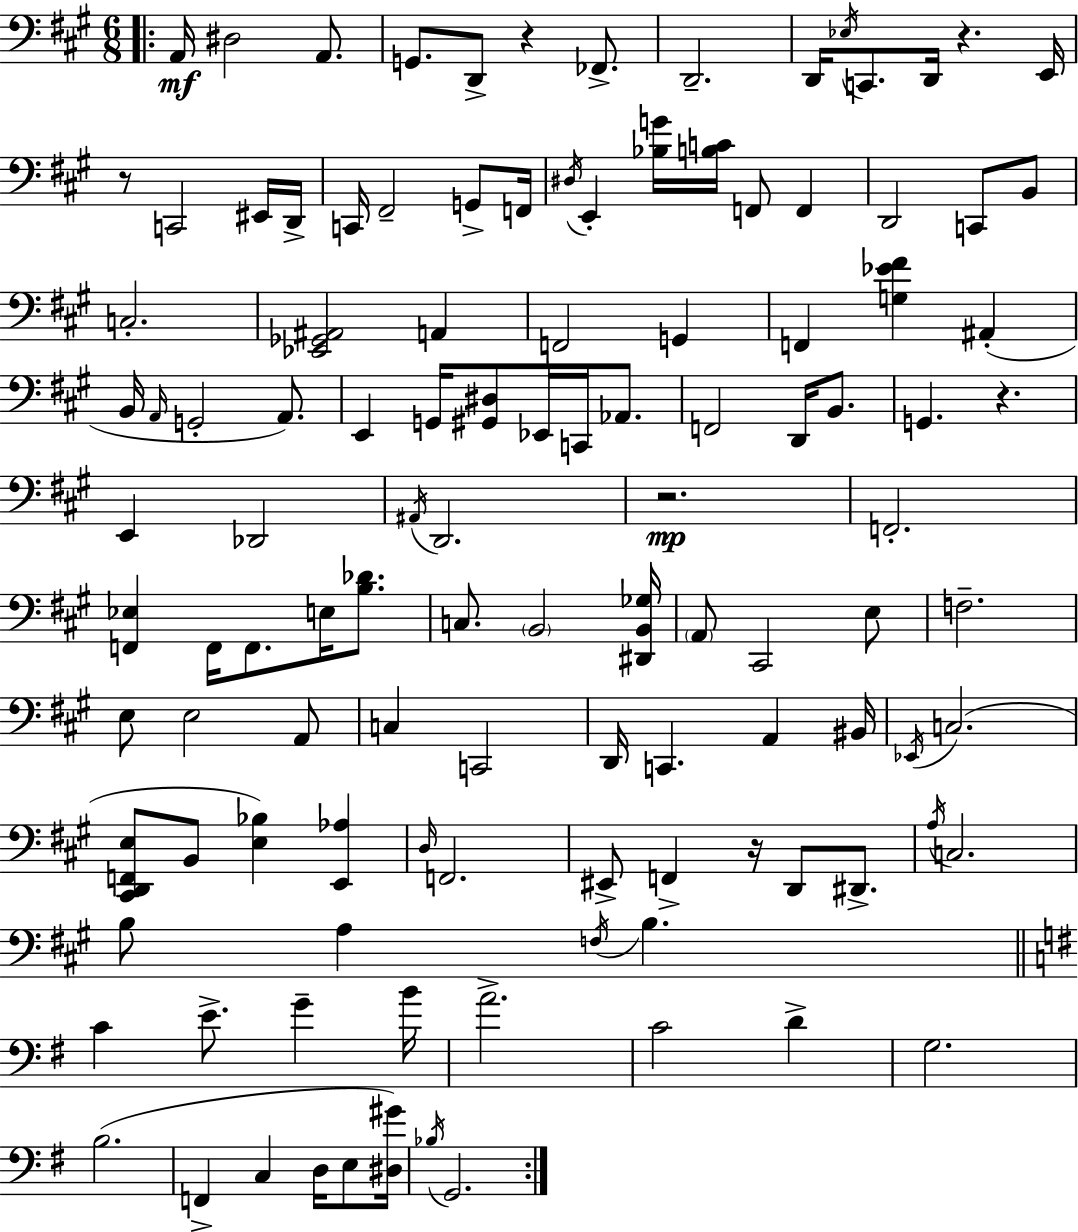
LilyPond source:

{
  \clef bass
  \numericTimeSignature
  \time 6/8
  \key a \major
  \repeat volta 2 { \bar ".|:" a,16\mf dis2 a,8. | g,8. d,8-> r4 fes,8.-> | d,2.-- | d,16 \acciaccatura { ees16 } c,8. d,16 r4. e,16 | \break r8 c,2 eis,16 d,16-> | c,16 fis,2-- g,8-> f,16 | \acciaccatura { dis16 } e,4-. <bes g'>16 <b c'>16 f,8 f,4 | d,2 c,8 b,8 | \break c2.-. | <ees, ges, ais,>2 a,4 | f,2 g,4 | f,4 <g ees' fis'>4 ais,4-.( | \break b,16 \grace { a,16 } g,2-. a,8.) | e,4 g,16 <gis, dis>8 ees,16 c,16 aes,8. | f,2 d,16 b,8. | g,4. r4. | \break e,4 des,2 | \acciaccatura { ais,16 } d,2. | r2.\mp | f,2.-. | \break <f, ees>4 f,16 f,8. e16 <b des'>8. | c8. \parenthesize b,2 <dis, b, ges>16 | \parenthesize a,8 cis,2 e8 | f2.-- | \break e8 e2 a,8 | c4 c,2 | d,16 c,4. a,4 bis,16 | \acciaccatura { ees,16 } c2.( | \break <cis, d, f, e>8 b,8 <e bes>4) <e, aes>4 | \grace { d16 } f,2. | eis,8-> f,4-> r16 d,8 dis,8.-> | \acciaccatura { a16 } c2. | \break b8 a4 \acciaccatura { f16 } b4. | \bar "||" \break \key e \minor c'4 e'8.-> g'4-- b'16 | a'2.-> | c'2 d'4-> | g2. | \break b2.( | f,4-> c4 d16 e8 <dis gis'>16) | \acciaccatura { bes16 } g,2. | }
}